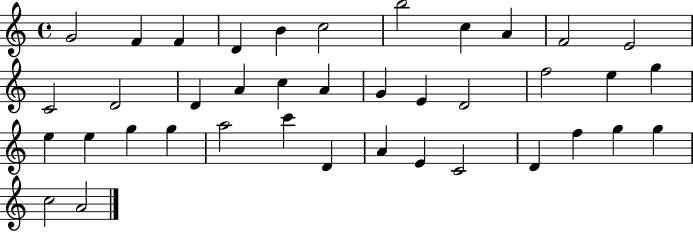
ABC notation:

X:1
T:
M:C
L:1/8
K:C
G4 F2 F2 | D2 B2 c4 | b4 c2 A2 | F4 E4 |
C4 D4 | D2 A2 c2 A2 | G2 E2 D4 | f4 e2 g2 |
e2 e2 g2 g2 | a4 c'2 D2 | A2 E2 C4 | D2 f2 g2 g2 |
c4 A4 |]